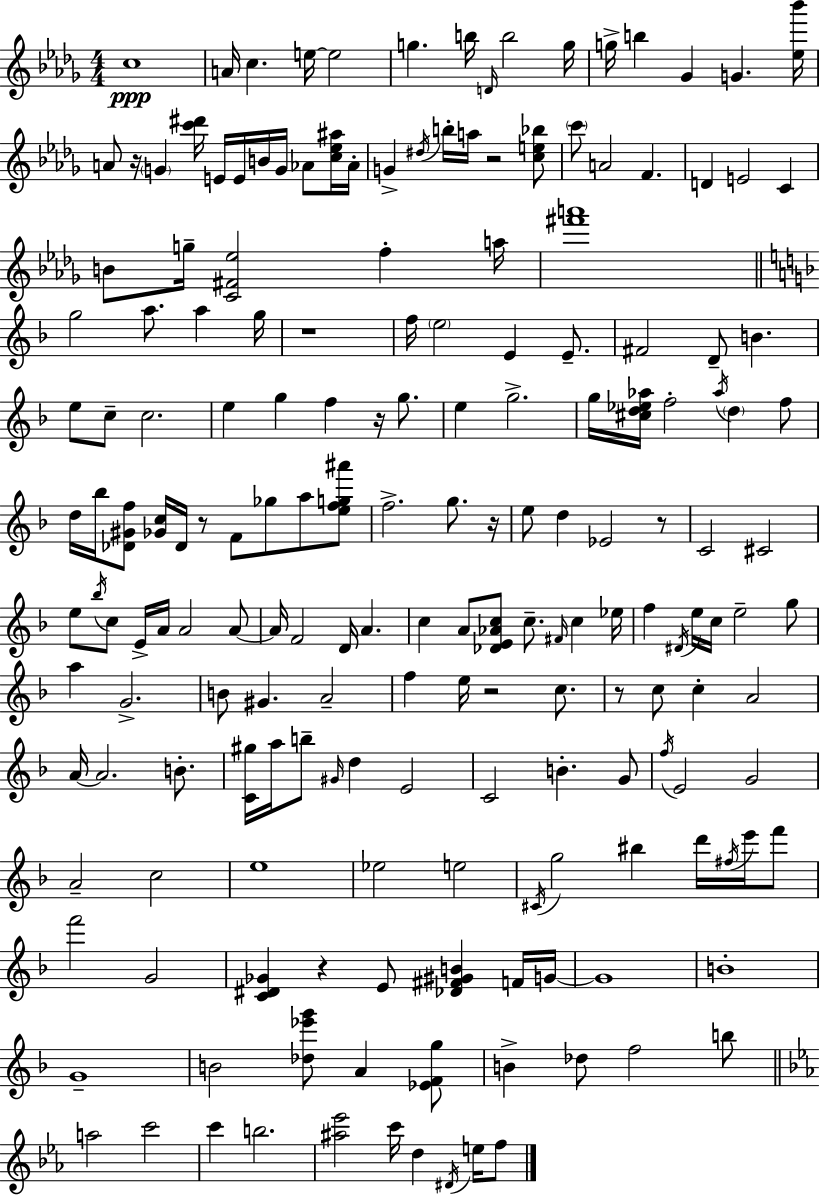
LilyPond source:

{
  \clef treble
  \numericTimeSignature
  \time 4/4
  \key bes \minor
  c''1\ppp | a'16 c''4. e''16~ e''2 | g''4. b''16 \grace { d'16 } b''2 g''16 | g''16-> b''4 ges'4 g'4. <ees'' bes'''>16 | \break a'8 r16 \parenthesize g'4 <c''' dis'''>16 e'16 e'16 b'16 g'16 aes'8 <c'' ees'' ais''>16 aes'16-. | g'4-> \acciaccatura { dis''16 } b''16-. a''16 r2 <c'' e'' bes''>8 | \parenthesize c'''8 a'2 f'4. | d'4 e'2 c'4 | \break b'8 g''16-- <c' fis' ees''>2 f''4-. a''16 | <fis''' a'''>1 | \bar "||" \break \key f \major g''2 a''8. a''4 g''16 | r1 | f''16 \parenthesize e''2 e'4 e'8.-- | fis'2 d'8-- b'4. | \break e''8 c''8-- c''2. | e''4 g''4 f''4 r16 g''8. | e''4 g''2.-> | g''16 <cis'' d'' ees'' aes''>16 f''2-. \acciaccatura { aes''16 } \parenthesize d''4 f''8 | \break d''16 bes''16 <des' gis' f''>8 <ges' c''>16 des'16 r8 f'8 ges''8 a''8 <e'' f'' g'' ais'''>8 | f''2.-> g''8. r16 | e''8 d''4 ees'2 r8 | c'2 cis'2 | \break e''8 \acciaccatura { bes''16 } c''8 e'16-> a'16 a'2 a'8~ | a'16 f'2 d'16 a'4. | c''4 a'8 <des' e' aes' c''>8 c''8.-- \grace { fis'16 } c''4 ees''16 | f''4 \acciaccatura { dis'16 } e''16 c''16 e''2-- g''8 | \break a''4 g'2.-> | b'8 gis'4. a'2-- | f''4 e''16 r2 c''8. | r8 c''8 c''4-. a'2 | \break a'16~ a'2. b'8.-. | <c' gis''>16 a''16 b''8-- \grace { gis'16 } d''4 e'2 | c'2 b'4.-. g'8 | \acciaccatura { f''16 } e'2 g'2 | \break a'2-- c''2 | e''1 | ees''2 e''2 | \acciaccatura { cis'16 } g''2 bis''4 d'''16 \acciaccatura { fis''16 } e'''16 f'''8 | \break f'''2 g'2 | <c' dis' ges'>4 r4 e'8 <des' fis' gis' b'>4 f'16 g'16~ | g'1 | b'1-. | \break g'1-- | b'2 <des'' ees''' g'''>8 a'4 <ees' f' g''>8 | b'4-> des''8 f''2 b''8 | \bar "||" \break \key ees \major a''2 c'''2 | c'''4 b''2. | <ais'' ees'''>2 c'''16 d''4 \acciaccatura { dis'16 } e''16 f''8 | \bar "|."
}